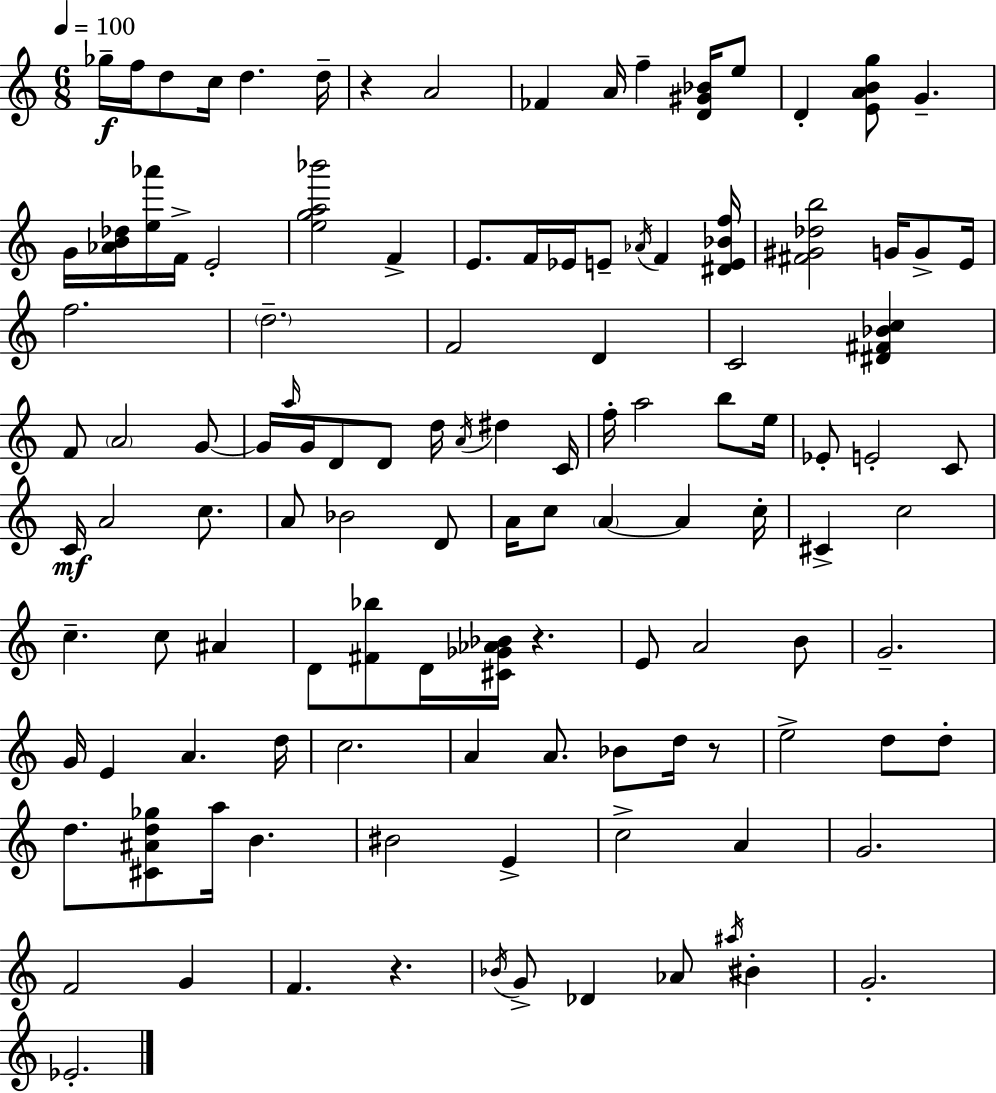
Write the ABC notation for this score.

X:1
T:
M:6/8
L:1/8
Q:1/4=100
K:Am
!f!!tenuto!_g/2 f/2 d c/2 d3 !tenuto!d/2 | z2 A4 | _F2 A/2 !tenuto!=f2 [D^G_B]/2 e | .D2 [EABg] !tenuto!G3 |
G/2 [_AB_d]/2 [e_a']/2 !accent!F/2 .E4 | [ega_b']4 !accent!F2 | E3/2 F/2 _E/2 !tenuto!=E {/_A/2} F2 [^D=E_Bf]/2 | [^F^G_db]4 =G/2 !accent!=G E/2 |
f6 | !tenuto!d6 | F4 D2 | C4 [^D^F_Bc]2 |
F A4 G- | G/2 {a/2} G/2 D D d/2 {/A/2} ^d2 C/2 | .f/2 a4 b e/2 | ._E .=E4 C |
!mf!C/2 A4 c3/2 | A _B4 D | A/2 c A2- A2 .c/2 | !accent!^C2 =c4 |
!tenuto!c3 c ^A2 | D [^F_b] D/2 [^C_G_A_B]/2 z3 | E A4 B | !tenuto!G6 |
G/2 E2 A3 d/2 | c6 | A2 A3/2 _B d/2 z | !accent!e4 d .d |
d3/2 [^C^Ad_g] =a/2 B3 | ^B4 !accent!E2 | !accent!c4 A2 | G6 |
F4 G2 | F3 z3 | {/_B/2} !accent!G _D2 _A {/^a/2} .^B2 | .G6 |
._E6 |]